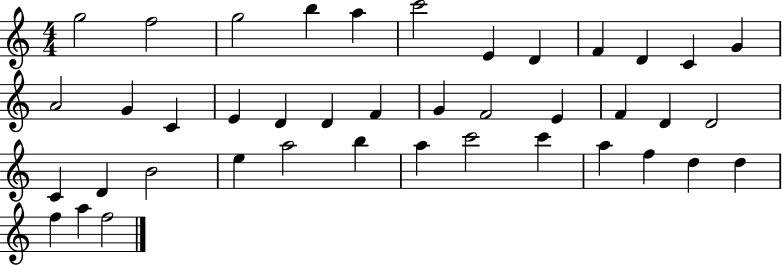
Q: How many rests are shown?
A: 0